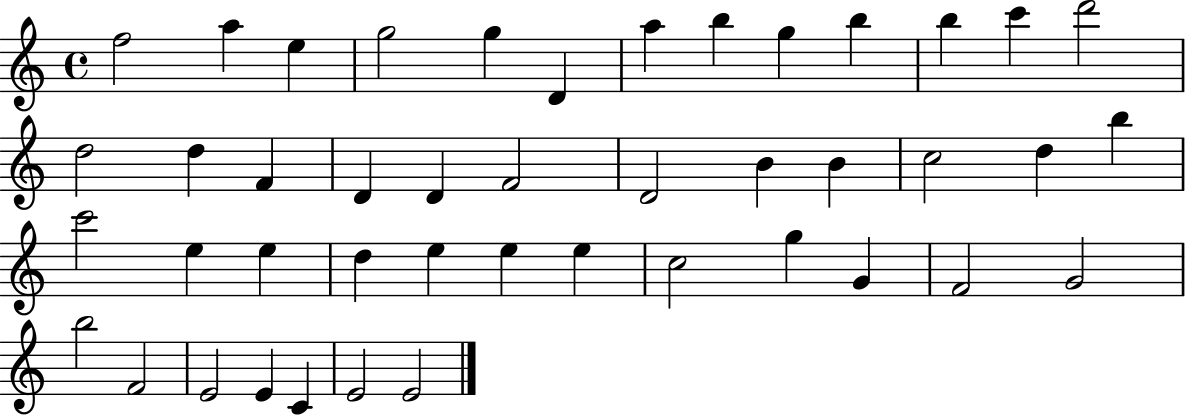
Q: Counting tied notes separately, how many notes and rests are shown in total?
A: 44